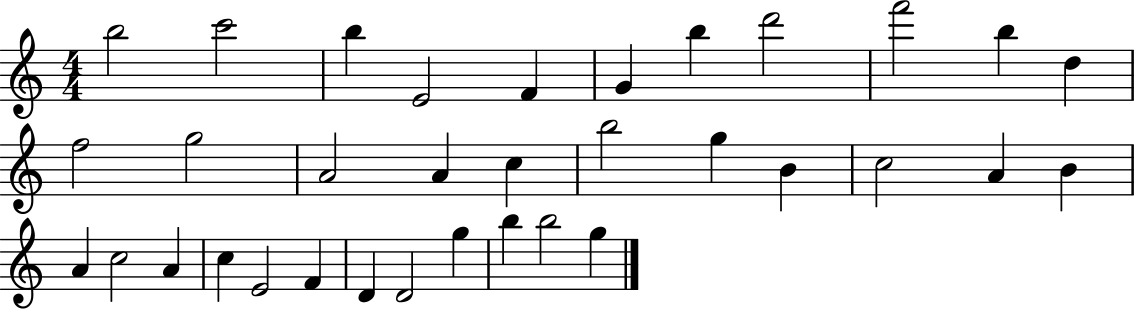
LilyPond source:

{
  \clef treble
  \numericTimeSignature
  \time 4/4
  \key c \major
  b''2 c'''2 | b''4 e'2 f'4 | g'4 b''4 d'''2 | f'''2 b''4 d''4 | \break f''2 g''2 | a'2 a'4 c''4 | b''2 g''4 b'4 | c''2 a'4 b'4 | \break a'4 c''2 a'4 | c''4 e'2 f'4 | d'4 d'2 g''4 | b''4 b''2 g''4 | \break \bar "|."
}